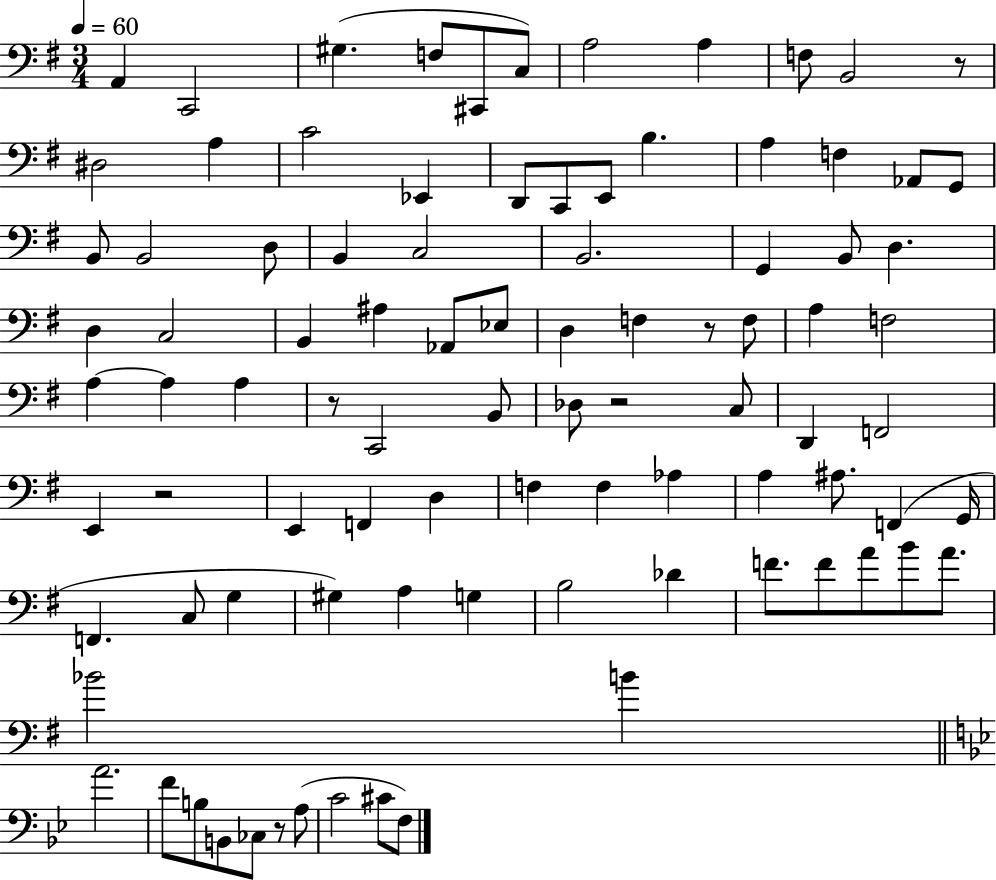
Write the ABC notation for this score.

X:1
T:
M:3/4
L:1/8
Q:1/4=60
K:G clef=bass
A,,2 C,,4 | (^G,3 =F, ^C,, =C,) | A,4 A,2 | =F, B,,4 z |
^D,4 A,2 | C4 _E,,2 | D,, C,, E,, B,3 | A,2 =F,2 _A,, G,, |
B,, B,,4 D, | B,,2 C,4 | B,,6 | G,,2 B,, D,3 |
D,2 C,4 | B,,2 ^A,2 _A,, _E, | D,2 =F,2 z =F, | A,2 =F,4 |
A,2- A,2 A,2 | z C,,4 B,, | _D, z4 C, | D,,2 =F,,4 |
E,,2 z4 | E,,2 =F,,2 D,2 | =F,2 =F,2 _A,2 | A,2 ^A,3/2 (=F,,2 G,,/2 |
=F,,3 C, G,2 | ^G,2) A,2 =G,2 | B,4 _D2 | =F3/2 =F A B A3/2 |
_B4 =B2 ||
K:Bb clef=bass
A6 | F =B, =B,, _C, z (A, | C4 ^C F,) |]